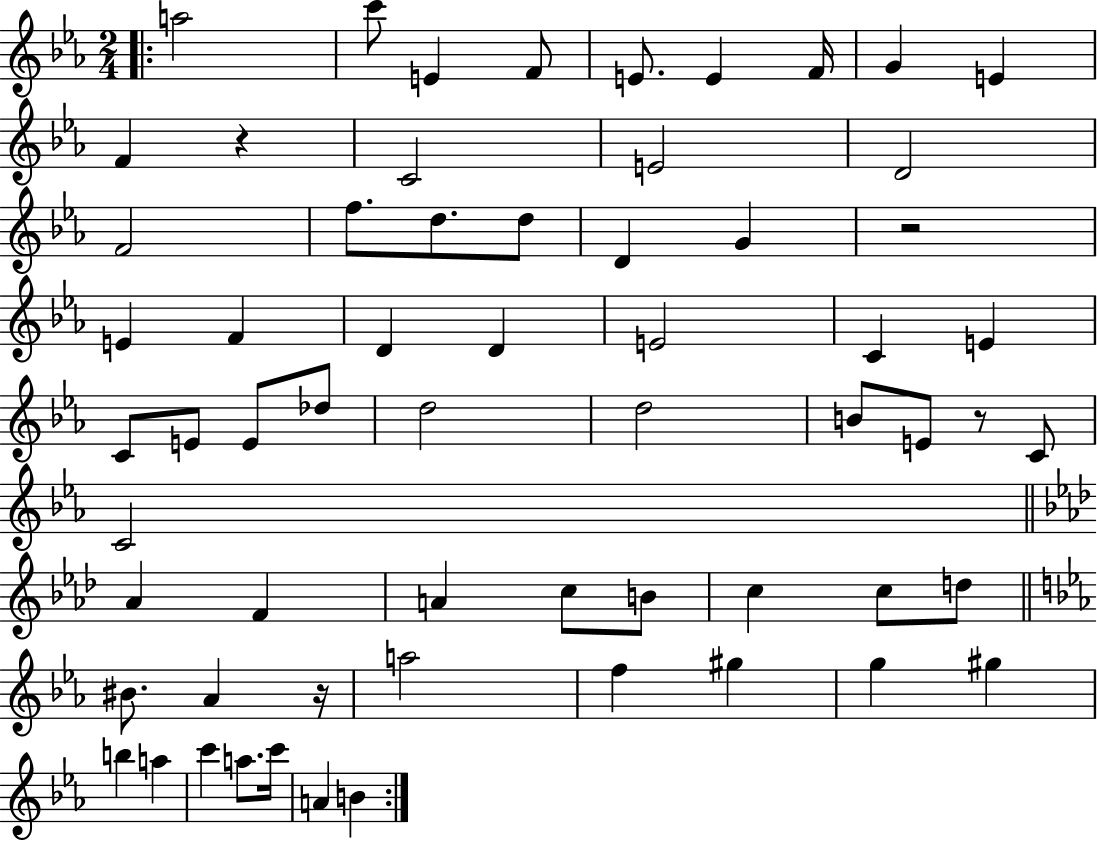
A5/h C6/e E4/q F4/e E4/e. E4/q F4/s G4/q E4/q F4/q R/q C4/h E4/h D4/h F4/h F5/e. D5/e. D5/e D4/q G4/q R/h E4/q F4/q D4/q D4/q E4/h C4/q E4/q C4/e E4/e E4/e Db5/e D5/h D5/h B4/e E4/e R/e C4/e C4/h Ab4/q F4/q A4/q C5/e B4/e C5/q C5/e D5/e B#4/e. Ab4/q R/s A5/h F5/q G#5/q G5/q G#5/q B5/q A5/q C6/q A5/e. C6/s A4/q B4/q